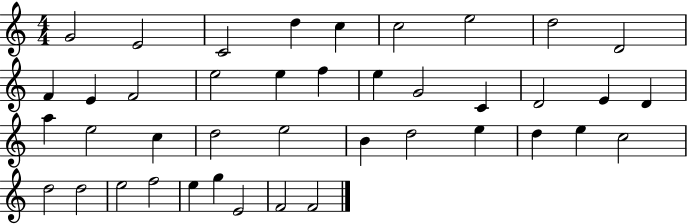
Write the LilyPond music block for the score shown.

{
  \clef treble
  \numericTimeSignature
  \time 4/4
  \key c \major
  g'2 e'2 | c'2 d''4 c''4 | c''2 e''2 | d''2 d'2 | \break f'4 e'4 f'2 | e''2 e''4 f''4 | e''4 g'2 c'4 | d'2 e'4 d'4 | \break a''4 e''2 c''4 | d''2 e''2 | b'4 d''2 e''4 | d''4 e''4 c''2 | \break d''2 d''2 | e''2 f''2 | e''4 g''4 e'2 | f'2 f'2 | \break \bar "|."
}